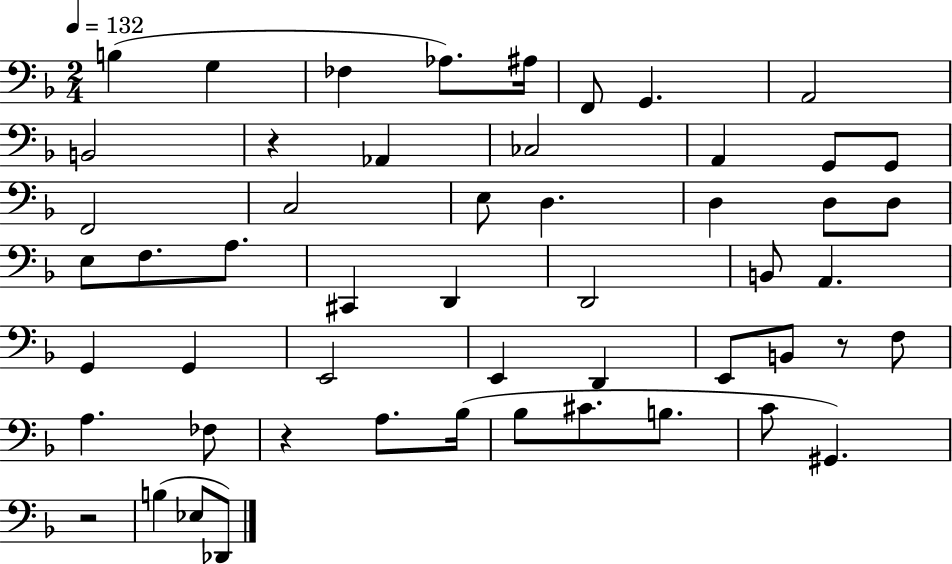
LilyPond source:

{
  \clef bass
  \numericTimeSignature
  \time 2/4
  \key f \major
  \tempo 4 = 132
  b4( g4 | fes4 aes8.) ais16 | f,8 g,4. | a,2 | \break b,2 | r4 aes,4 | ces2 | a,4 g,8 g,8 | \break f,2 | c2 | e8 d4. | d4 d8 d8 | \break e8 f8. a8. | cis,4 d,4 | d,2 | b,8 a,4. | \break g,4 g,4 | e,2 | e,4 d,4 | e,8 b,8 r8 f8 | \break a4. fes8 | r4 a8. bes16( | bes8 cis'8. b8. | c'8 gis,4.) | \break r2 | b4( ees8 des,8) | \bar "|."
}